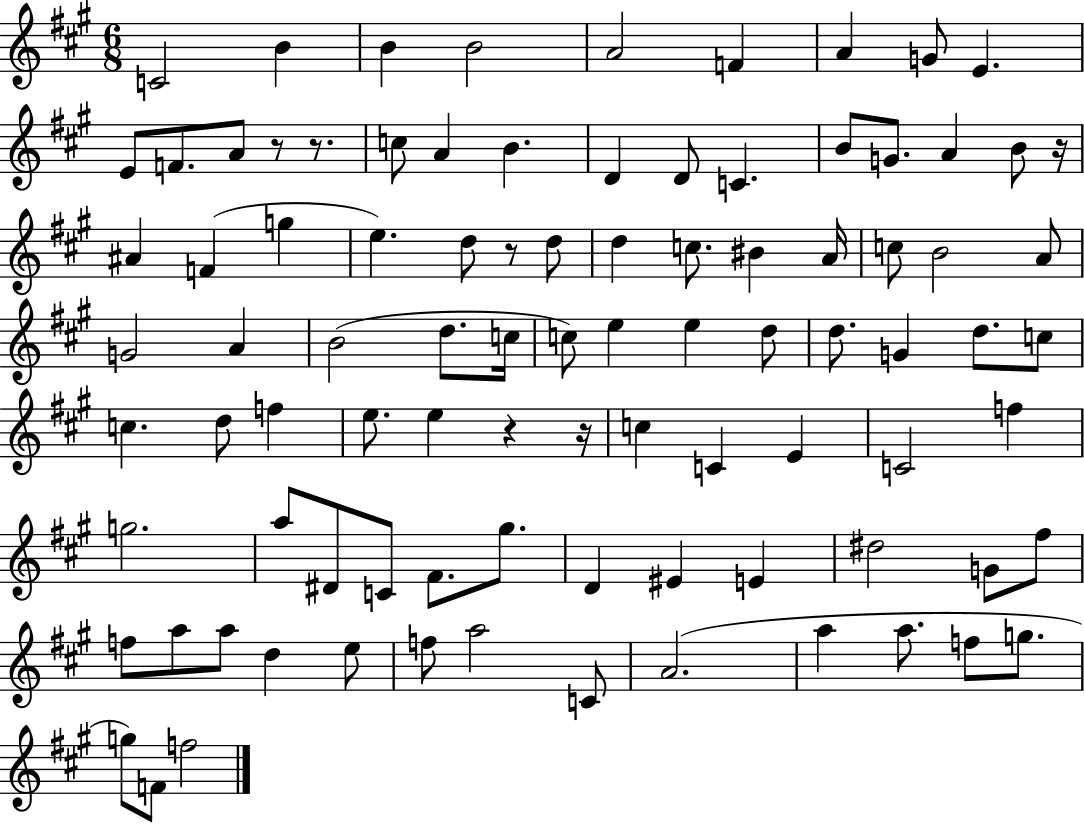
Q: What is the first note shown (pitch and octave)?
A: C4